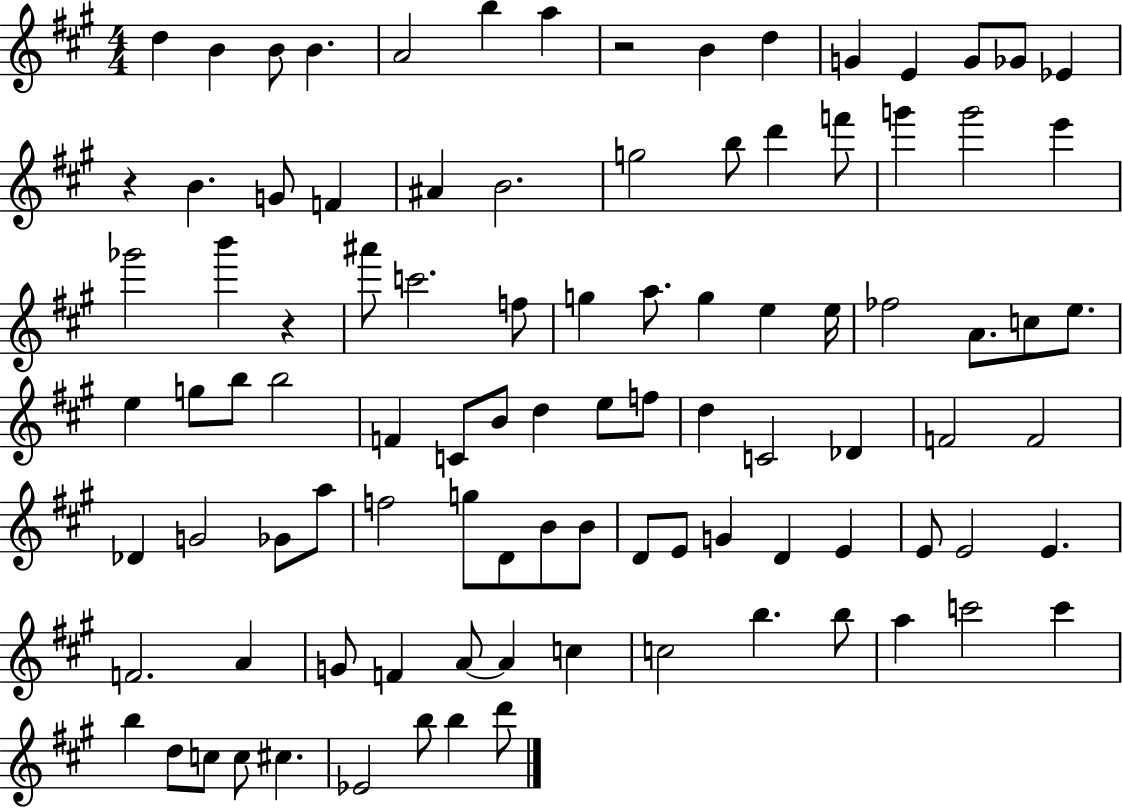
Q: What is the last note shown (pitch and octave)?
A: D6